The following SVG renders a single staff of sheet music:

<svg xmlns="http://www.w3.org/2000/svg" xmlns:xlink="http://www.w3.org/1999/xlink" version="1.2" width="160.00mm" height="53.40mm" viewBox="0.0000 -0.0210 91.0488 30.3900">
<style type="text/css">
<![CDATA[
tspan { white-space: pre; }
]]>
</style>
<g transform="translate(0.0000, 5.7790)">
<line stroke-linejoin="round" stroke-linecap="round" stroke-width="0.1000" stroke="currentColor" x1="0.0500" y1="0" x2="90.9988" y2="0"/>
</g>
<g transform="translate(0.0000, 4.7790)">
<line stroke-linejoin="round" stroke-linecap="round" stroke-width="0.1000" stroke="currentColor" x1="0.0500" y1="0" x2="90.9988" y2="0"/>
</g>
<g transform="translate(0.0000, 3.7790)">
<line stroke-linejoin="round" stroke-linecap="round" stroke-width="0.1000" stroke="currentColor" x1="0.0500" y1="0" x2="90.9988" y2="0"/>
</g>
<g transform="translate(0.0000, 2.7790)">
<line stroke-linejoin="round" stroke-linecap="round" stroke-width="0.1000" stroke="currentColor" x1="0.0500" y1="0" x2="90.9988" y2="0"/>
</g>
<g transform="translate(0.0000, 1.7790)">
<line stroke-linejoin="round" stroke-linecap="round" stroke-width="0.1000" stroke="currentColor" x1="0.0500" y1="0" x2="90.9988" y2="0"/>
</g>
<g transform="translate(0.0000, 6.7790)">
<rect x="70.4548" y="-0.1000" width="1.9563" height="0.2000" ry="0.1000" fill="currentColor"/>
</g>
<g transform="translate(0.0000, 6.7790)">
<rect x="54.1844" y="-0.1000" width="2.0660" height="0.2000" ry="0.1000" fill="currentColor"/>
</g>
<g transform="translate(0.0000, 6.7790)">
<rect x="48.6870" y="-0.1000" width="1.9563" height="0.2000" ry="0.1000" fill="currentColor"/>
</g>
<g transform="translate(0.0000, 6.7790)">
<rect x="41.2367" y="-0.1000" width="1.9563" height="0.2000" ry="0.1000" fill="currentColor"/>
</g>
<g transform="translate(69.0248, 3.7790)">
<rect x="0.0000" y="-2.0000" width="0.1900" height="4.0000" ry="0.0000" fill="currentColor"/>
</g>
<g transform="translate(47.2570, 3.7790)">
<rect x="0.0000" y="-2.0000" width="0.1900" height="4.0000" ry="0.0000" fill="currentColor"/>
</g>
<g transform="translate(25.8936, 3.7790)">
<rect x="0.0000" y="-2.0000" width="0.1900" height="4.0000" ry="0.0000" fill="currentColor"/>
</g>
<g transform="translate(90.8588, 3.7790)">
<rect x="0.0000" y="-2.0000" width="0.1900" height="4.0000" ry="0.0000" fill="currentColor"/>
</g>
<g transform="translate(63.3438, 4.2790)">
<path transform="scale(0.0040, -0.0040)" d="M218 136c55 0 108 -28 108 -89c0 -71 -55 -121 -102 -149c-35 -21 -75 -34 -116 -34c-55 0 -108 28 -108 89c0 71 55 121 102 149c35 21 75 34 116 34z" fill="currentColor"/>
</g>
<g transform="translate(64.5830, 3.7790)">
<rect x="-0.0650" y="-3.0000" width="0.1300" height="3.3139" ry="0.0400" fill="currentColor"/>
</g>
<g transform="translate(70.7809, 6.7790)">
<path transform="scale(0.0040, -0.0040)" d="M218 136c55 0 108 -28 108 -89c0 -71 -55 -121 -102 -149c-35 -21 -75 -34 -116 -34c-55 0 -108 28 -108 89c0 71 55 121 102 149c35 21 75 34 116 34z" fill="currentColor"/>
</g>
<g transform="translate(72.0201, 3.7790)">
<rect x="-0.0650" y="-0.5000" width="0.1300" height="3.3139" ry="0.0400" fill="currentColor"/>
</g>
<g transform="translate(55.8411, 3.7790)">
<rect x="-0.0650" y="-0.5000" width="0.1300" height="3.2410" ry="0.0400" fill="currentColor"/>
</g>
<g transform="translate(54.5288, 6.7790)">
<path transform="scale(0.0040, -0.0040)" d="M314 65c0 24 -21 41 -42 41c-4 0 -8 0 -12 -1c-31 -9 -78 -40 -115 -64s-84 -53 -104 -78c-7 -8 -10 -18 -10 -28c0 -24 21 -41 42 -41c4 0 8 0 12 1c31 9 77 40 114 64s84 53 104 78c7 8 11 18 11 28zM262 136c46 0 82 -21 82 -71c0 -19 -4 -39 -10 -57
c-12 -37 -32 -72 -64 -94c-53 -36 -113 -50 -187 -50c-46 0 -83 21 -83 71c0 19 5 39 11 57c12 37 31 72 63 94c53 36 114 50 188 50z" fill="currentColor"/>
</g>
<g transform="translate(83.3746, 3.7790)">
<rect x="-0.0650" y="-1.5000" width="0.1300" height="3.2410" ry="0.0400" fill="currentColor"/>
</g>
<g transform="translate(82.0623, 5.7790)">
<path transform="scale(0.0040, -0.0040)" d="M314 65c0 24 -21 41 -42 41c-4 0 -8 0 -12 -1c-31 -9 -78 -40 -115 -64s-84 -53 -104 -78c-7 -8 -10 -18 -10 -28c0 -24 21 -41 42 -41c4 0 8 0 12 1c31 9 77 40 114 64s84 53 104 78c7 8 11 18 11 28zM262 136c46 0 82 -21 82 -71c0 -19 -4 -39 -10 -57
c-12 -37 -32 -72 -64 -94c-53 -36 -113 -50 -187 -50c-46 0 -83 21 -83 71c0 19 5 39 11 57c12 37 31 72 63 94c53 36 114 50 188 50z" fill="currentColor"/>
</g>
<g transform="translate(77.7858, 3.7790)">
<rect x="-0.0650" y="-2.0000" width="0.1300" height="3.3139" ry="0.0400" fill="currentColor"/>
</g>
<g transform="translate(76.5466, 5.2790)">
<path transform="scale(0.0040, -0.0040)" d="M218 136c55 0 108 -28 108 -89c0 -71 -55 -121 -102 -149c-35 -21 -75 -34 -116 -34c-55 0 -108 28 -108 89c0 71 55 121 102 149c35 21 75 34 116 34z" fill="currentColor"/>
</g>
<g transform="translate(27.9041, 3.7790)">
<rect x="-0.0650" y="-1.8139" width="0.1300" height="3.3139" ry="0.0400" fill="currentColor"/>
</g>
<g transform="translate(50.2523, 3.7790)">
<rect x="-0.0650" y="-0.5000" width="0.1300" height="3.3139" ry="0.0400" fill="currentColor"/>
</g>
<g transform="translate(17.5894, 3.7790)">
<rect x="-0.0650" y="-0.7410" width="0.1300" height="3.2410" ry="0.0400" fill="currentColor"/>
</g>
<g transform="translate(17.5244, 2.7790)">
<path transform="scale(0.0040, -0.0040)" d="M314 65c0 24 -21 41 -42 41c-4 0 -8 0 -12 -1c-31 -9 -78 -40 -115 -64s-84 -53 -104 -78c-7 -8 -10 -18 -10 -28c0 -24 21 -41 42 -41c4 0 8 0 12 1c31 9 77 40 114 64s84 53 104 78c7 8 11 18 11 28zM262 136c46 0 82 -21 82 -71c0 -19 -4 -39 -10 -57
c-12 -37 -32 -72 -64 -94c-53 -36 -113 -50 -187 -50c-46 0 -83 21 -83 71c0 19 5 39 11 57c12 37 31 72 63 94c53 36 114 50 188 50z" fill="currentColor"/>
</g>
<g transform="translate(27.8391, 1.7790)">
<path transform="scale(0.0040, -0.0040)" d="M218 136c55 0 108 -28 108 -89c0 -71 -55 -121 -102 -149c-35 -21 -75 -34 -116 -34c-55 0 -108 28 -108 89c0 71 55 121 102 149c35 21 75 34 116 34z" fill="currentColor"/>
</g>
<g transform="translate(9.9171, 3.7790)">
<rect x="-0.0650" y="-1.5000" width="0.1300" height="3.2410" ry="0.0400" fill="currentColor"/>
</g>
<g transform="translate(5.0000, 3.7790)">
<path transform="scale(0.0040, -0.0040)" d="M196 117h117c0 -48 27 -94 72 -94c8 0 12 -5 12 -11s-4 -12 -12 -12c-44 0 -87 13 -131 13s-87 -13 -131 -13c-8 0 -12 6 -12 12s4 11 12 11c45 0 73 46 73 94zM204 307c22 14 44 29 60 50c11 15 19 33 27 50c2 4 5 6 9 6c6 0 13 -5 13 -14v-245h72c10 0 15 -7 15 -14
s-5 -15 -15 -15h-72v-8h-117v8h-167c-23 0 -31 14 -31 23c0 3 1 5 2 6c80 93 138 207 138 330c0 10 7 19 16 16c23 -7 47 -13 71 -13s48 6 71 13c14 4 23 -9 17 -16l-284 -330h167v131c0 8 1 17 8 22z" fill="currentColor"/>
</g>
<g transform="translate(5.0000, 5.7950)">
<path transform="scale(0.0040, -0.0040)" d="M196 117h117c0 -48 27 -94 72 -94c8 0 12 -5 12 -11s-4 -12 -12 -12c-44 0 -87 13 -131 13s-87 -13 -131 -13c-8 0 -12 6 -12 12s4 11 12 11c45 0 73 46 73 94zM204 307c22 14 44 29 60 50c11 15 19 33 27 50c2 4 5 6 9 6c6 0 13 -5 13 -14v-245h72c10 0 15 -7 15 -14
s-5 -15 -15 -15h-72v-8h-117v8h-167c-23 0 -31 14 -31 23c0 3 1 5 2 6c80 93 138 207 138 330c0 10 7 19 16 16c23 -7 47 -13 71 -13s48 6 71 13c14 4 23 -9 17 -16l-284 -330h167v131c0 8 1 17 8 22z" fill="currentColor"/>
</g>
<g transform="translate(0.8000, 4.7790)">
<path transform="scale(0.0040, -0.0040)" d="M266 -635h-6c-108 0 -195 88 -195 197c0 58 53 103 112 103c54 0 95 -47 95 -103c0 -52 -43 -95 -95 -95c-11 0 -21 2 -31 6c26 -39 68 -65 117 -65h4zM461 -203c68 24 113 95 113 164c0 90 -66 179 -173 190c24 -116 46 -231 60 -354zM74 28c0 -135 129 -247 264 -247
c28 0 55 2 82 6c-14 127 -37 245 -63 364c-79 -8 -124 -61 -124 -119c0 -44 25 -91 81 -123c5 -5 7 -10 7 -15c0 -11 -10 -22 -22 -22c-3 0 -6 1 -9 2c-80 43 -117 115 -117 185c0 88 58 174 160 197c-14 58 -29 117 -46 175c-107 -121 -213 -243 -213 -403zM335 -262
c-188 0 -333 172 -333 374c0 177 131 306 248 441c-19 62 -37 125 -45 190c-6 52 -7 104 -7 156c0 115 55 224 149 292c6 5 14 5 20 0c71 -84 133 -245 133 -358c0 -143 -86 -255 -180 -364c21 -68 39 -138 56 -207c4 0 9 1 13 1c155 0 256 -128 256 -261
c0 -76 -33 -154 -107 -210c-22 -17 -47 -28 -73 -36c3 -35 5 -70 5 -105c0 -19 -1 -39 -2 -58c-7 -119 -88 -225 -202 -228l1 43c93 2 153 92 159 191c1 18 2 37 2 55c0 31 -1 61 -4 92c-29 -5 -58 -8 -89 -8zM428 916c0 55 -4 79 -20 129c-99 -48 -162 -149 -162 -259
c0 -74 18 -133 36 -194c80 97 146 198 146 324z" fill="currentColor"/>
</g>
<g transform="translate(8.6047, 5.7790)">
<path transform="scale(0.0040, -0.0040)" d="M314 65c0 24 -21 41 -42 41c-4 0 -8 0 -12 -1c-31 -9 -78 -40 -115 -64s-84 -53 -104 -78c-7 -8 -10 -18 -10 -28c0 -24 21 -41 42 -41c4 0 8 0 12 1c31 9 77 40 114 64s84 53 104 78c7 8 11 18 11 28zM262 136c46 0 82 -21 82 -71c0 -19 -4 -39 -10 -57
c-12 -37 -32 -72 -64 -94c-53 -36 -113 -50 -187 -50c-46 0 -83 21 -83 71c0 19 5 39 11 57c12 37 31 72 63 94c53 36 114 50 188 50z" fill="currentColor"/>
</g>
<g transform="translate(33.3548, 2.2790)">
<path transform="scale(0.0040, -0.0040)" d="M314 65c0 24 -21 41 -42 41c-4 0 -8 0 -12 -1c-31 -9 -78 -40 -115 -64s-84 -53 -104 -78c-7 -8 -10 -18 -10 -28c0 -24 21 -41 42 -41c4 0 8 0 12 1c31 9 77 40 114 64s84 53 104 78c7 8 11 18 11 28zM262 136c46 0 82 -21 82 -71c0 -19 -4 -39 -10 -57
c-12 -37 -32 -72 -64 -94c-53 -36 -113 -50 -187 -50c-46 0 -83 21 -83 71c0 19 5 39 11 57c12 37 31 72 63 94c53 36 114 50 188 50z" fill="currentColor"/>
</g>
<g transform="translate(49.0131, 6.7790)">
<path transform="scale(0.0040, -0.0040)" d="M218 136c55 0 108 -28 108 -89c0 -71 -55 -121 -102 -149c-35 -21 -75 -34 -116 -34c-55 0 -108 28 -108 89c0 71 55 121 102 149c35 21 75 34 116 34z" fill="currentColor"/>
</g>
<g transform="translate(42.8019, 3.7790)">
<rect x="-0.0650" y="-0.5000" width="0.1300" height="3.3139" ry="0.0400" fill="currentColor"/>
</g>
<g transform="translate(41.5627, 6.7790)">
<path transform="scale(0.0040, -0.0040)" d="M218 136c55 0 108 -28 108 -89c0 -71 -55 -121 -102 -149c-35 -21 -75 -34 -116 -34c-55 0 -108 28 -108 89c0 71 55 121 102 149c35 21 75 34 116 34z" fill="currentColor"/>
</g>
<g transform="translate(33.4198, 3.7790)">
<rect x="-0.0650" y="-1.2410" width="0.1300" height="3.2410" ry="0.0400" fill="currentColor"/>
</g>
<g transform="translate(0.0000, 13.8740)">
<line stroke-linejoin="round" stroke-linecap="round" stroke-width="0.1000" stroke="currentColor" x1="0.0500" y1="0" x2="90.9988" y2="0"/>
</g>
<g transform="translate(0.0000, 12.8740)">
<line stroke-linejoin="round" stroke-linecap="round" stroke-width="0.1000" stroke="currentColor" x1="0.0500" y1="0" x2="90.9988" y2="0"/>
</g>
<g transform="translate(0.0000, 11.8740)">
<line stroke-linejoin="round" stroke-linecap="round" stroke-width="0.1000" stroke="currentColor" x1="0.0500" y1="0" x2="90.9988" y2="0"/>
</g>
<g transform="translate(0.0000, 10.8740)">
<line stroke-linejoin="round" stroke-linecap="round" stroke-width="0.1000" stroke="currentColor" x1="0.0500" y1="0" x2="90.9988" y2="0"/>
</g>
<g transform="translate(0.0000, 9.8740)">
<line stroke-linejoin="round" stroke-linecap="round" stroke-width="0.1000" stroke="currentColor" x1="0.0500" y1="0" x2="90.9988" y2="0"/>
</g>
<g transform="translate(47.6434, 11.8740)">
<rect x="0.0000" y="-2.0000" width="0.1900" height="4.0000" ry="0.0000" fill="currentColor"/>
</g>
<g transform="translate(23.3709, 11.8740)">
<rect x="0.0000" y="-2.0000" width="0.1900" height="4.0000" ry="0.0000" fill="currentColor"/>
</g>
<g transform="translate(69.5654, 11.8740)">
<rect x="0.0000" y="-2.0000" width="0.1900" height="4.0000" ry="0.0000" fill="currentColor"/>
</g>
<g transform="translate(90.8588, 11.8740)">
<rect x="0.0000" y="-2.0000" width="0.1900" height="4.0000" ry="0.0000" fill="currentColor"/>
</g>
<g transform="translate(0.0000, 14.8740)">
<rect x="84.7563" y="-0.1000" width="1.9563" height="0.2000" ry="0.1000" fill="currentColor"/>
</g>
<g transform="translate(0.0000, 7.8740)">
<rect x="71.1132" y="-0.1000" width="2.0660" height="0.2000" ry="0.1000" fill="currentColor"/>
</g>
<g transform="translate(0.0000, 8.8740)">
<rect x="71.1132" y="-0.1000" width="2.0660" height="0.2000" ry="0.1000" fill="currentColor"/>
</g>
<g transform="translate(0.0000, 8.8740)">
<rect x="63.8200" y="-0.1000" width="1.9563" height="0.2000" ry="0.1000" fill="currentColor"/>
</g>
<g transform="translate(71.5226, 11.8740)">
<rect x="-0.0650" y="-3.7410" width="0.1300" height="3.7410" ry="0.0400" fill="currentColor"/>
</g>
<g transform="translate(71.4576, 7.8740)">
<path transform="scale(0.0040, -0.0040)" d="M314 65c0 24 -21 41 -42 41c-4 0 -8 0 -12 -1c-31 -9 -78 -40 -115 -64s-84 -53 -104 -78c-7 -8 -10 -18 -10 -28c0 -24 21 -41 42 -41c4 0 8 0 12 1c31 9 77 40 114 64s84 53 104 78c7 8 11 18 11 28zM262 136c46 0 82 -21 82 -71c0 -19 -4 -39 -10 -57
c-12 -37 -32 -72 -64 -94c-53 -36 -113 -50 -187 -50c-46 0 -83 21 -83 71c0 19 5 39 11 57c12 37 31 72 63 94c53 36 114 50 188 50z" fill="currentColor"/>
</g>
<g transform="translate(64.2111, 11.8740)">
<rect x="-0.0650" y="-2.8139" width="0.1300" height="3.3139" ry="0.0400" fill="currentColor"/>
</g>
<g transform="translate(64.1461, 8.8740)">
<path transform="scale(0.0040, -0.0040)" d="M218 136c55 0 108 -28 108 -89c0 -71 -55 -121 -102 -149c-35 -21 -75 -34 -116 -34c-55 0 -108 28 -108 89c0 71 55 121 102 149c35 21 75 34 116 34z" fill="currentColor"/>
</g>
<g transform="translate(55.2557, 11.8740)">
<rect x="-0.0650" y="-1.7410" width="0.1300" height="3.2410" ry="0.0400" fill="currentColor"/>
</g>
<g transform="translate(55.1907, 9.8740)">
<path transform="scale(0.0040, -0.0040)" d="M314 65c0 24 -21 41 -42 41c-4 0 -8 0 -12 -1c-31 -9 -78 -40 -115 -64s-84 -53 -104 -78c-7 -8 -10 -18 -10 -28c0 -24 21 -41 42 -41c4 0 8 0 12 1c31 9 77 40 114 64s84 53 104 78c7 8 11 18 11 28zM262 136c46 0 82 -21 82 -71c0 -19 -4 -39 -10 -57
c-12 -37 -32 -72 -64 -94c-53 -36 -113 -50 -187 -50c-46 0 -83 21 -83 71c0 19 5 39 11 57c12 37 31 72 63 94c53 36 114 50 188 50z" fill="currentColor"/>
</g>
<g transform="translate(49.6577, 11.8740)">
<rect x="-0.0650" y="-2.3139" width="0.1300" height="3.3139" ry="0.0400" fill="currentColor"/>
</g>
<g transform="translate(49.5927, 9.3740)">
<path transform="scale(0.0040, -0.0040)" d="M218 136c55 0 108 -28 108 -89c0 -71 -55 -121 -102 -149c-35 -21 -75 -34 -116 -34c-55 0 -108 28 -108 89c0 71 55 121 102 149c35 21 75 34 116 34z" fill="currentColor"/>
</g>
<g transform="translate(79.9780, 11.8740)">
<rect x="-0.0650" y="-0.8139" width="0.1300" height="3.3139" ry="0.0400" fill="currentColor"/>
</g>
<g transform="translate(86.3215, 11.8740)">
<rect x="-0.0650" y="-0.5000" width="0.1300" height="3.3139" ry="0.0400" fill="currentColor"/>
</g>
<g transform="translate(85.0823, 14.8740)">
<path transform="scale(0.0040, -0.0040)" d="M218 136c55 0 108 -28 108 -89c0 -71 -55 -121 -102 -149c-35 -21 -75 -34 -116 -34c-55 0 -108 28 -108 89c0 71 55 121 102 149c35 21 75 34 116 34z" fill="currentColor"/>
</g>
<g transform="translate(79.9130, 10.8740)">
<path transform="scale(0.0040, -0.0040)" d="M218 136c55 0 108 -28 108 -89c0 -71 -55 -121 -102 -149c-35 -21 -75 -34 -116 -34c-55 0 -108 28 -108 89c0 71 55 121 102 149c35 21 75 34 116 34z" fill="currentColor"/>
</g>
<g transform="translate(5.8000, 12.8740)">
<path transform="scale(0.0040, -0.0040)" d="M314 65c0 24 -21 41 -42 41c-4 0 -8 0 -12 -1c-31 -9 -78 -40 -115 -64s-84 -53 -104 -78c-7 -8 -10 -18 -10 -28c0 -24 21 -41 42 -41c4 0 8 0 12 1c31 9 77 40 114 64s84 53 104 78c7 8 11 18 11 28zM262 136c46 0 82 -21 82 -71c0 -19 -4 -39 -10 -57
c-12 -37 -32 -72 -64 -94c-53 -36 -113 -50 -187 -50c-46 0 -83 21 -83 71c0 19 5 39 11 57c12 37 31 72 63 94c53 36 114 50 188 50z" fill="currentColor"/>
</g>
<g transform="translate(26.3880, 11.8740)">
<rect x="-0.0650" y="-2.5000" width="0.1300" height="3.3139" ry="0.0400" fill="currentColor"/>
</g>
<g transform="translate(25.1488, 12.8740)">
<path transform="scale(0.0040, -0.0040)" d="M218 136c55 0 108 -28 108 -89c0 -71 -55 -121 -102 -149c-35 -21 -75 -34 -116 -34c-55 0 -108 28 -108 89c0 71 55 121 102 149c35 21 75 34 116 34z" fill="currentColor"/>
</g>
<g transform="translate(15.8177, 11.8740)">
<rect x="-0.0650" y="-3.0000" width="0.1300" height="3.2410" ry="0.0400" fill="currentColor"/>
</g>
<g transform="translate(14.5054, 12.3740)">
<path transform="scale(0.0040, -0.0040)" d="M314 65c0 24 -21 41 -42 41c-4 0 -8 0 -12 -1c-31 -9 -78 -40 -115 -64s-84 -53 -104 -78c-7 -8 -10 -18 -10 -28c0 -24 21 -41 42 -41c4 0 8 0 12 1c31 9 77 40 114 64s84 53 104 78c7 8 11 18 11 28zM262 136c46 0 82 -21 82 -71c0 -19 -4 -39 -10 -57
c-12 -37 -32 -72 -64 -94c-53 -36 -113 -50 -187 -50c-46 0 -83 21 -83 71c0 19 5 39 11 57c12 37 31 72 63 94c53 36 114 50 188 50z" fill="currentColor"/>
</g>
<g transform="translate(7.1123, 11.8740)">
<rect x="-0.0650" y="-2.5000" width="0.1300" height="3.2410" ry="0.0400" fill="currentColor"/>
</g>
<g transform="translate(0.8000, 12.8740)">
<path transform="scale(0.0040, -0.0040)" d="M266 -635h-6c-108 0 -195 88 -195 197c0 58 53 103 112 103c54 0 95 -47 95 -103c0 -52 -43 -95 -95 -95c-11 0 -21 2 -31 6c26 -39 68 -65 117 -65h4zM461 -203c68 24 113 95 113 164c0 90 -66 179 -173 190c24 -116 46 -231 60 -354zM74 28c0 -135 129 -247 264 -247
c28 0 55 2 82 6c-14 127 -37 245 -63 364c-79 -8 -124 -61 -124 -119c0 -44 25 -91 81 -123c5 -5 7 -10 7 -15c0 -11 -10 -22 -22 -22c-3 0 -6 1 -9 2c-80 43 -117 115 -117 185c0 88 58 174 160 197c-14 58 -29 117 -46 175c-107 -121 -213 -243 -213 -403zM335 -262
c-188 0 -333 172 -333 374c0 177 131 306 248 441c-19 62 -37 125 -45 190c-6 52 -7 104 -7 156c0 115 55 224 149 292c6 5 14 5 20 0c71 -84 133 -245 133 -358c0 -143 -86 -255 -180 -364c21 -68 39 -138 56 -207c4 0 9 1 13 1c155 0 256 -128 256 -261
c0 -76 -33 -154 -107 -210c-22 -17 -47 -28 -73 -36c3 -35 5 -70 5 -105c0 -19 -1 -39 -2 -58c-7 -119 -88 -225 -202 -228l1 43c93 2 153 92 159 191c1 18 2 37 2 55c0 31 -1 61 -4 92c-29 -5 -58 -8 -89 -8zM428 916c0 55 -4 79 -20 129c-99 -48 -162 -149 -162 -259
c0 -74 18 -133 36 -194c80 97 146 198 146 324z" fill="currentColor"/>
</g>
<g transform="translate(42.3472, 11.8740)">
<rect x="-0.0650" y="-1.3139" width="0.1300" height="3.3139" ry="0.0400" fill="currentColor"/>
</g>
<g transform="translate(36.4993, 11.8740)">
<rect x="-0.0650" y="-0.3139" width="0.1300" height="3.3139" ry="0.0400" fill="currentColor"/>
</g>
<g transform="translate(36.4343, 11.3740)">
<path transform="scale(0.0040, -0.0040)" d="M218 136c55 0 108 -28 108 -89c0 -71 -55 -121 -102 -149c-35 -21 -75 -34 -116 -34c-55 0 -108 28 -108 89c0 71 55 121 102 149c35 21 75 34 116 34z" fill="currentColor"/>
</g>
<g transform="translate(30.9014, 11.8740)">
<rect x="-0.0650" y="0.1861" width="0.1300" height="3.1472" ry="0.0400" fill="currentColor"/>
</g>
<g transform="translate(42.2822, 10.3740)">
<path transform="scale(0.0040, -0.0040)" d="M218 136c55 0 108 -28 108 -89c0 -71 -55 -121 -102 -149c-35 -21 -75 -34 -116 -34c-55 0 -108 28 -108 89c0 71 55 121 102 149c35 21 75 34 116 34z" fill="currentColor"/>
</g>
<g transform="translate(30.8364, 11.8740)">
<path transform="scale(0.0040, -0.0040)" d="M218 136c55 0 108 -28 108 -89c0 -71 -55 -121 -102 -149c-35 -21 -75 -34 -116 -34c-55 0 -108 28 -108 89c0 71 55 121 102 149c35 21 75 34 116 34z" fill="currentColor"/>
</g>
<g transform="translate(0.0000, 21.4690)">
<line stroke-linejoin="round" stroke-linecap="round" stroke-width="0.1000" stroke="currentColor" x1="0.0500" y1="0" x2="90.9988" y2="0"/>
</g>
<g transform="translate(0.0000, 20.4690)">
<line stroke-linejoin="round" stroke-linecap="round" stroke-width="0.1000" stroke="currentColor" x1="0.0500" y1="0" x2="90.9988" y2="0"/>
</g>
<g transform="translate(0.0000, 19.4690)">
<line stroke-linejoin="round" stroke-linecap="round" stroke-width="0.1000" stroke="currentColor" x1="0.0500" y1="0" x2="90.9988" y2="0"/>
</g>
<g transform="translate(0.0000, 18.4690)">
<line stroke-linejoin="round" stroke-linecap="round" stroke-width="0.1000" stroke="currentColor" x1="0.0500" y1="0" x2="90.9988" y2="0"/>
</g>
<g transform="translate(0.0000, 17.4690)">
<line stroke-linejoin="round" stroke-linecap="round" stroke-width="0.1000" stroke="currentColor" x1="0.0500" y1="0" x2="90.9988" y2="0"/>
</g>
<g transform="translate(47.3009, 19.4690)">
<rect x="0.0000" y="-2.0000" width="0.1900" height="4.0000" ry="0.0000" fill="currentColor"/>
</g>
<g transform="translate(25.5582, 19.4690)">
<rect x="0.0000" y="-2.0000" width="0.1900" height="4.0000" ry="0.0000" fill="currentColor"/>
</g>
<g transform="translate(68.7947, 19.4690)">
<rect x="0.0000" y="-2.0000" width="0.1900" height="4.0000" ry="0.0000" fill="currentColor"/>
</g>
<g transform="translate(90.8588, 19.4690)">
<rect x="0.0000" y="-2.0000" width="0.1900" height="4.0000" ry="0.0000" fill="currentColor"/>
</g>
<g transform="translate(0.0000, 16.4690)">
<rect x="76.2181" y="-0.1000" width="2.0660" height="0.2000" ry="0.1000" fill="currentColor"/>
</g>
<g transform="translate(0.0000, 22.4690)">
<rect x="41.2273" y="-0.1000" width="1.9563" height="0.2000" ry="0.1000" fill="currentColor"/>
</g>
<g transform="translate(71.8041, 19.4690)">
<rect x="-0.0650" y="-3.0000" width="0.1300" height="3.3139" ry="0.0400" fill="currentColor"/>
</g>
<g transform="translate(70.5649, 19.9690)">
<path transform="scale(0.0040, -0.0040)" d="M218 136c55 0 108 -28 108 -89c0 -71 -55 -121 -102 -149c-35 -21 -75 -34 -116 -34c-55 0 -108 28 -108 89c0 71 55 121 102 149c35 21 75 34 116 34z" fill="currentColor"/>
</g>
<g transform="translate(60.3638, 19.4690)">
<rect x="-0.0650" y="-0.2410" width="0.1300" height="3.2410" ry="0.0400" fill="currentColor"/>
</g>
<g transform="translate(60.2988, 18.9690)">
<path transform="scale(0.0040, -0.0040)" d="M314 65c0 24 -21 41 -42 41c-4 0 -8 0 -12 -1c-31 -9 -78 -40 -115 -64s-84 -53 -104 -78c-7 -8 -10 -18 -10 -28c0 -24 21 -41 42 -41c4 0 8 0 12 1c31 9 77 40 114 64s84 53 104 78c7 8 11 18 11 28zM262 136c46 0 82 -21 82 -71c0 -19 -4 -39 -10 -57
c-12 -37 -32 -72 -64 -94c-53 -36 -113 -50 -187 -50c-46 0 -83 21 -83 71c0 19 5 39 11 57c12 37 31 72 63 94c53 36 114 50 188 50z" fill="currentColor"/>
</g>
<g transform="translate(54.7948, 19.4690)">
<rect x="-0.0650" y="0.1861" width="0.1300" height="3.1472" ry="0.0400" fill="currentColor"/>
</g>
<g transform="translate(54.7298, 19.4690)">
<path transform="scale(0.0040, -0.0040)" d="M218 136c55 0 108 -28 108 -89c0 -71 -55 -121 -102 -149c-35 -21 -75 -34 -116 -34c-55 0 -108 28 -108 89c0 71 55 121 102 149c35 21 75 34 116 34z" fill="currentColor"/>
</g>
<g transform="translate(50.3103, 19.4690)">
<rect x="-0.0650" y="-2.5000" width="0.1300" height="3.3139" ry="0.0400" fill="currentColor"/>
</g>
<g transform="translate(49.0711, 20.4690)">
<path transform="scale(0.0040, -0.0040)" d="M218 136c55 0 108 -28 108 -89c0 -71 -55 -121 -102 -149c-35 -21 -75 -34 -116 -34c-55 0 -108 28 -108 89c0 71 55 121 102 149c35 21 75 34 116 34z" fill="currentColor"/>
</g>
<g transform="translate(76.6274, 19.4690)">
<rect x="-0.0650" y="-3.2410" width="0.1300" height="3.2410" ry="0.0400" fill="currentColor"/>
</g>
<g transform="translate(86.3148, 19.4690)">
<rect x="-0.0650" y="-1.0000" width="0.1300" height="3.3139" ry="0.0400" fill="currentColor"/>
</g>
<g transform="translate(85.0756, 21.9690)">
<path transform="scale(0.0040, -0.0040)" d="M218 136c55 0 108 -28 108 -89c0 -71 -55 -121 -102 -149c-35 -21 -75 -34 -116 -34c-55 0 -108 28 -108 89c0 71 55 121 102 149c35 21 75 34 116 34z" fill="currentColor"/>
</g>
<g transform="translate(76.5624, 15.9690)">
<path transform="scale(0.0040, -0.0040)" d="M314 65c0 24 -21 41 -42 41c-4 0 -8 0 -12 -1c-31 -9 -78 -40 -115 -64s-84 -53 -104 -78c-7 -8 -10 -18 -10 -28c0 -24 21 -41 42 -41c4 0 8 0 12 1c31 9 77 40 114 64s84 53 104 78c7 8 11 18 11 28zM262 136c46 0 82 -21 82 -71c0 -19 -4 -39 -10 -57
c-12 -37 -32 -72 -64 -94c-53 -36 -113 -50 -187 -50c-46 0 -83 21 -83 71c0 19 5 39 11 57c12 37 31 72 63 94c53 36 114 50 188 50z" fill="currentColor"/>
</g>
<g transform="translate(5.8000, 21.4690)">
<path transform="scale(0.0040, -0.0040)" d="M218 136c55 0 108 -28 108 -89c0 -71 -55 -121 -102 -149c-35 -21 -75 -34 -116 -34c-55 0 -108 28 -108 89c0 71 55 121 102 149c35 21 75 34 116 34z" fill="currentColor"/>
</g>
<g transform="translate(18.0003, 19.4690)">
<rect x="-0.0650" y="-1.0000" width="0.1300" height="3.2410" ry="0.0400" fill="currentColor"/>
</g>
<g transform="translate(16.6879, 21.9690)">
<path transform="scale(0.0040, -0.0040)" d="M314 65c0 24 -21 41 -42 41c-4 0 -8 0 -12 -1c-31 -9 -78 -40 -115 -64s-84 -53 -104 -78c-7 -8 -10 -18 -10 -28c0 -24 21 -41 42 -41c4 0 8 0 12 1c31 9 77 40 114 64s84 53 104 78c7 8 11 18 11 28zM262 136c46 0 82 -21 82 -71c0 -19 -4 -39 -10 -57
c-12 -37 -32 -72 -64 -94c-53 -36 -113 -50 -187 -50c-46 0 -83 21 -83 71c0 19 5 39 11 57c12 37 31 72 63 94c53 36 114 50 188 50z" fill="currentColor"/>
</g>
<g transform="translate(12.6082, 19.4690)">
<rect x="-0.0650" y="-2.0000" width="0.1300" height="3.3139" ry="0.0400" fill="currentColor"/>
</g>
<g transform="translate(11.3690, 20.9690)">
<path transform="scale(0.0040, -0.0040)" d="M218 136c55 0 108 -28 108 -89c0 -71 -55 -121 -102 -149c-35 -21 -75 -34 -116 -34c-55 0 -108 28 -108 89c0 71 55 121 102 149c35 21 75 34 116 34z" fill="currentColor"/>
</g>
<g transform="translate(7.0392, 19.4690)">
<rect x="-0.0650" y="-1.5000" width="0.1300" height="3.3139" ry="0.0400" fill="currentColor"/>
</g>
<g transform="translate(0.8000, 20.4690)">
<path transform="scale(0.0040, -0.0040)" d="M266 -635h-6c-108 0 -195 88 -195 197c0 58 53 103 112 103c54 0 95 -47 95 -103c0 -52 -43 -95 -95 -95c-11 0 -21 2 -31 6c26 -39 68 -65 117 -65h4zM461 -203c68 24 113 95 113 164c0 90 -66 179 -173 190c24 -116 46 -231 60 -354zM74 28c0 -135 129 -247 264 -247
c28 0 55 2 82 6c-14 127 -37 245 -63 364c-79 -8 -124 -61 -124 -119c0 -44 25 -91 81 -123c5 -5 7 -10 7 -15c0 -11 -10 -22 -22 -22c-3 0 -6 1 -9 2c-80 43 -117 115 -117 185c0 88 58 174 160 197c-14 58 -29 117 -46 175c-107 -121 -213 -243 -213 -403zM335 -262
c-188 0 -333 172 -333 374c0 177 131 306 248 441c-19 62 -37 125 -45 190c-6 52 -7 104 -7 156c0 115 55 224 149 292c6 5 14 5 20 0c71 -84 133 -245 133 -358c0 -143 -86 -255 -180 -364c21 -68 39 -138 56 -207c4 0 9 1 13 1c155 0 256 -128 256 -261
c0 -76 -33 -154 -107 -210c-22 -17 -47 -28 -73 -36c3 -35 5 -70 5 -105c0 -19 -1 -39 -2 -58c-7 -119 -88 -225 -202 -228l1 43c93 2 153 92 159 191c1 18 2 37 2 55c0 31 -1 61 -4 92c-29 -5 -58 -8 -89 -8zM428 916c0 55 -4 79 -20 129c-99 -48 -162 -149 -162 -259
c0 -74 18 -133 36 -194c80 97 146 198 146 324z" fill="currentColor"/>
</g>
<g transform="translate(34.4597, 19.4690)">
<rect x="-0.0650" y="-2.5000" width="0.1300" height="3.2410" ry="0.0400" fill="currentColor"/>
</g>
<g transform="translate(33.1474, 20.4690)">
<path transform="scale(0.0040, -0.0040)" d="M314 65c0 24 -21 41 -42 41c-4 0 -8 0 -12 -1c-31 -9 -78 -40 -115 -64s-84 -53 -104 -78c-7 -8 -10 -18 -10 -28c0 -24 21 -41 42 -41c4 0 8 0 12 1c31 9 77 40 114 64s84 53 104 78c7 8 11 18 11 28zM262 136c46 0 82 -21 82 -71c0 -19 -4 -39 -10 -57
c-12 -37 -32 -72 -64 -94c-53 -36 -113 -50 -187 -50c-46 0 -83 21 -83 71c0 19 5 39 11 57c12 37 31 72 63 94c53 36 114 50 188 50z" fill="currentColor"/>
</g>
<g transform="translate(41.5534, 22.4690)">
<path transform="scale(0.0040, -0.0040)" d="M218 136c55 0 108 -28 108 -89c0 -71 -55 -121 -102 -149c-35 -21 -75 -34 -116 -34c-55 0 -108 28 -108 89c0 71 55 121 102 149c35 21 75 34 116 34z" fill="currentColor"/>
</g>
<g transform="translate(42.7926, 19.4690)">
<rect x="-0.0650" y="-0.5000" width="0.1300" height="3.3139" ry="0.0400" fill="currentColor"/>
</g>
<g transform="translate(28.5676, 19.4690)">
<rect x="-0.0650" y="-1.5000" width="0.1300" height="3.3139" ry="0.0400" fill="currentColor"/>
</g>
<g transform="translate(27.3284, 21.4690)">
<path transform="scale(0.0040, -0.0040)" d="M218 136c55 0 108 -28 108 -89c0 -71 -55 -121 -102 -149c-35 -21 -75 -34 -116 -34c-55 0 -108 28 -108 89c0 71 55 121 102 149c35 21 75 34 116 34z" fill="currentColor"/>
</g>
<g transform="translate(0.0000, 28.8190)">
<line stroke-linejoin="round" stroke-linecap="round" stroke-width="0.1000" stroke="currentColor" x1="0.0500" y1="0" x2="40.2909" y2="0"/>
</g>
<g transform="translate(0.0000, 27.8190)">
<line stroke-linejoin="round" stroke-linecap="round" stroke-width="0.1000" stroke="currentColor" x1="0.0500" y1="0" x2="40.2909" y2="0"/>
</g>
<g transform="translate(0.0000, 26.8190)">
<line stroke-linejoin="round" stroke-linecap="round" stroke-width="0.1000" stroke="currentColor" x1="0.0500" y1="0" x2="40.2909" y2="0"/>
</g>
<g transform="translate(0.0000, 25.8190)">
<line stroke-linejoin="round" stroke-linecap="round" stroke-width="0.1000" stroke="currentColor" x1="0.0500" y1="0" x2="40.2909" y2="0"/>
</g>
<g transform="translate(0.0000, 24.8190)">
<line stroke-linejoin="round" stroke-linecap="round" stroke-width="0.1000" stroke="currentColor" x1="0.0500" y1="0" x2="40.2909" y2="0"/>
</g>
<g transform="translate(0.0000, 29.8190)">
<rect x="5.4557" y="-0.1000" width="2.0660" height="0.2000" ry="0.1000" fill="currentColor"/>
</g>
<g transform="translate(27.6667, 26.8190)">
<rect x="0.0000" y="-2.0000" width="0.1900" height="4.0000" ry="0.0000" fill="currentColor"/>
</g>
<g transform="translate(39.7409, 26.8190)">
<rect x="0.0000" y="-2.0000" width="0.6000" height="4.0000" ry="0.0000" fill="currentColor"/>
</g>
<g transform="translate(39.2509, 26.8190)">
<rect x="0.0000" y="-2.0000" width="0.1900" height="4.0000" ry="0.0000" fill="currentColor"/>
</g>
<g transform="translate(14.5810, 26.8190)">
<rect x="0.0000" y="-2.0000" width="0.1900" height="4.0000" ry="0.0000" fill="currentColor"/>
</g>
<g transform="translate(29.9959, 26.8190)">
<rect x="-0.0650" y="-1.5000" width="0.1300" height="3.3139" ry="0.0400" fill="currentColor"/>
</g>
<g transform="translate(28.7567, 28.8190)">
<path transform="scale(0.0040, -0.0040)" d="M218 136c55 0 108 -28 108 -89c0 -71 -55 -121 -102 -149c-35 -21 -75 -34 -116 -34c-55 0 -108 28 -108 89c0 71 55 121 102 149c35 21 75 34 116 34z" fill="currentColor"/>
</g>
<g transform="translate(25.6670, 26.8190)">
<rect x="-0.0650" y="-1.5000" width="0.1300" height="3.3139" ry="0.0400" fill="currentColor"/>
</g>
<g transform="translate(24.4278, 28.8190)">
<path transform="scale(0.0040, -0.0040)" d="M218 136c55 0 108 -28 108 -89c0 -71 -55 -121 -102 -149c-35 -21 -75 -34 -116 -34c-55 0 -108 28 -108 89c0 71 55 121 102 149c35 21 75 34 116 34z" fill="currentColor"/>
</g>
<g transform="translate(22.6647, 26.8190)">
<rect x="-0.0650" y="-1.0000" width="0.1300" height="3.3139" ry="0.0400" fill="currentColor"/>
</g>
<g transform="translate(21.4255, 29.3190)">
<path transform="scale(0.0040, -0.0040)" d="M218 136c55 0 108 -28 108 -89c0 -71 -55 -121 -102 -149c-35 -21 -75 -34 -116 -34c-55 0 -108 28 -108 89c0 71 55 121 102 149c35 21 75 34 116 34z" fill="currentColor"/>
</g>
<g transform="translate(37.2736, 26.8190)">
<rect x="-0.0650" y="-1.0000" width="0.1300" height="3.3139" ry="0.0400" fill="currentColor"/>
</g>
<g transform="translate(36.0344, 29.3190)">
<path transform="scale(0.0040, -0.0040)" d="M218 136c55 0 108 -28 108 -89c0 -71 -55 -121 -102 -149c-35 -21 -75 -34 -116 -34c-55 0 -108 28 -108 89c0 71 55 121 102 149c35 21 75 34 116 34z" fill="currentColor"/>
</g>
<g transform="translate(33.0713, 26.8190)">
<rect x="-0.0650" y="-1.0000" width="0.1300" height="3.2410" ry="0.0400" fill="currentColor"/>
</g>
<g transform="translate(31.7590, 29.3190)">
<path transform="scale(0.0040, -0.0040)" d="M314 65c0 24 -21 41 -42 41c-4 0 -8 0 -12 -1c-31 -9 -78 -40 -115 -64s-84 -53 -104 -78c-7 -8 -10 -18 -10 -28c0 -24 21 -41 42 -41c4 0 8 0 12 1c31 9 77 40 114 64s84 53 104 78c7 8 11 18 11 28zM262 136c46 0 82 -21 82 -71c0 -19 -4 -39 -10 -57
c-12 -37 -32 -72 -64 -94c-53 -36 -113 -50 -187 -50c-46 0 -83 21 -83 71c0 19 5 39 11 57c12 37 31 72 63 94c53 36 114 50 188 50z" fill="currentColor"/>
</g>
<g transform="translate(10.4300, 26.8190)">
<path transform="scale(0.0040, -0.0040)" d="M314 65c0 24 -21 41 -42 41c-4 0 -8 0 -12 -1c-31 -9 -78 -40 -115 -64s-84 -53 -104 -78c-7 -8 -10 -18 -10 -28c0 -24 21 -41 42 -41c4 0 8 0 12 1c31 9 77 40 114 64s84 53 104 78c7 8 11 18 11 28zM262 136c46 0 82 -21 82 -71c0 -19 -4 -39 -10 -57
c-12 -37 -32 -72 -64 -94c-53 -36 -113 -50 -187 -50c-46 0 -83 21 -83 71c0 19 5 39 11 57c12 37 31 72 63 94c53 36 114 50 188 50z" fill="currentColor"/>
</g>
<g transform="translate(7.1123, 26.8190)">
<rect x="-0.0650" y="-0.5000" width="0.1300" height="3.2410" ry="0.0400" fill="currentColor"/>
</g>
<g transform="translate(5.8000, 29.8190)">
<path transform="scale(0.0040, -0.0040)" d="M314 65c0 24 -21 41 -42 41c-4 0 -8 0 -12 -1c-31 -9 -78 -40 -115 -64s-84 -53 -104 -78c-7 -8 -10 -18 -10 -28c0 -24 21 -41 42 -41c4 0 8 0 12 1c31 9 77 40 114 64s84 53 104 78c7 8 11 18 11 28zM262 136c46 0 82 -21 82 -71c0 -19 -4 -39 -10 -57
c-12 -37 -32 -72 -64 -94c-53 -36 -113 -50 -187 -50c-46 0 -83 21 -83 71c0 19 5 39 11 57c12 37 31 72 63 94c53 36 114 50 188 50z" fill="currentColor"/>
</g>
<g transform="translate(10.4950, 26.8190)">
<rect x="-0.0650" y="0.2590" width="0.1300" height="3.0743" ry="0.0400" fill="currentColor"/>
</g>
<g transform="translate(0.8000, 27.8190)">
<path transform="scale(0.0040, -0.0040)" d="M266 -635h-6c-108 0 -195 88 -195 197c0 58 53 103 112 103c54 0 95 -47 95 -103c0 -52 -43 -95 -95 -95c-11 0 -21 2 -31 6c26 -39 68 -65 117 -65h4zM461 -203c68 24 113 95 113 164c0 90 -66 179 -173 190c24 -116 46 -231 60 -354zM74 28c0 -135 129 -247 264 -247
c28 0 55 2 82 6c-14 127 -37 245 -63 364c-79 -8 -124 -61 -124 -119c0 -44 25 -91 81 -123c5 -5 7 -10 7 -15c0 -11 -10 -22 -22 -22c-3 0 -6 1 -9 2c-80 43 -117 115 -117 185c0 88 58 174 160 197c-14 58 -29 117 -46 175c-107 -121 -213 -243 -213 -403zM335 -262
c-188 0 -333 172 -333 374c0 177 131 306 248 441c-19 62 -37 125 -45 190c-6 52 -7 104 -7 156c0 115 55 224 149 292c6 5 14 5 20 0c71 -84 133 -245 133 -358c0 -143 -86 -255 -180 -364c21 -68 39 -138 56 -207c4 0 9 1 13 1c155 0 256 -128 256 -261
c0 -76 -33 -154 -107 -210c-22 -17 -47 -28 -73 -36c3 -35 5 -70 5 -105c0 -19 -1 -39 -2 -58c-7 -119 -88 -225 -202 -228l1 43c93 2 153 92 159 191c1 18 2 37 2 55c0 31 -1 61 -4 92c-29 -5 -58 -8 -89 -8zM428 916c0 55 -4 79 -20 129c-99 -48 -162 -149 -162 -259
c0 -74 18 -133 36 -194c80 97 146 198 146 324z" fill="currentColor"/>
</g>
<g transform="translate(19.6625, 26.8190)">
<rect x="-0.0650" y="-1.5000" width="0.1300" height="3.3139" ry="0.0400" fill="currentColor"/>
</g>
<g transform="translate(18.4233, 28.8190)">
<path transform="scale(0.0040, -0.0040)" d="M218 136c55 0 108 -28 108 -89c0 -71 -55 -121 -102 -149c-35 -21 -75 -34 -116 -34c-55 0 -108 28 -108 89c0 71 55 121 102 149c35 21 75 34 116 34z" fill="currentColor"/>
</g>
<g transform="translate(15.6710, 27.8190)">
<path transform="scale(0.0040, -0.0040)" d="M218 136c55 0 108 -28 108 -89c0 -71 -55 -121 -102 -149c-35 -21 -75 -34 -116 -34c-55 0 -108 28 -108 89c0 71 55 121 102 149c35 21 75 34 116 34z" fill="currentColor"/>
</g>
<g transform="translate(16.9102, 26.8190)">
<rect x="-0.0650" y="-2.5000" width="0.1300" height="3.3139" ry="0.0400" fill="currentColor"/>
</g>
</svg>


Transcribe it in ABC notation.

X:1
T:
M:4/4
L:1/8
K:C
E4 d4 | f2 e4 C2 | C2 C4 A2 | C2 F2 E4 |
G4 A4 | G2 B2 c2 e2 | g2 f4 a2 | c'4 d2 C2 |
E2 F2 D4 | E2 G4 C2 | G2 B2 c4 | A2 b4 D2 |
C4 B4 | G2 E2 D2 E2 | E2 D4 D2 |]